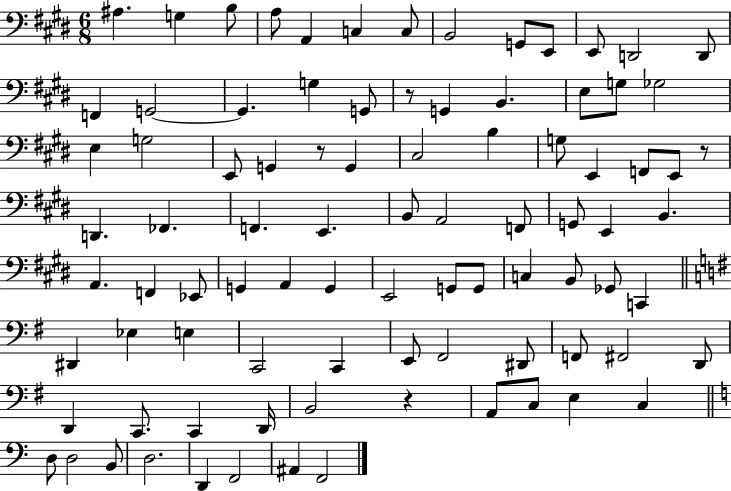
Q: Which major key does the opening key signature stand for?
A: E major